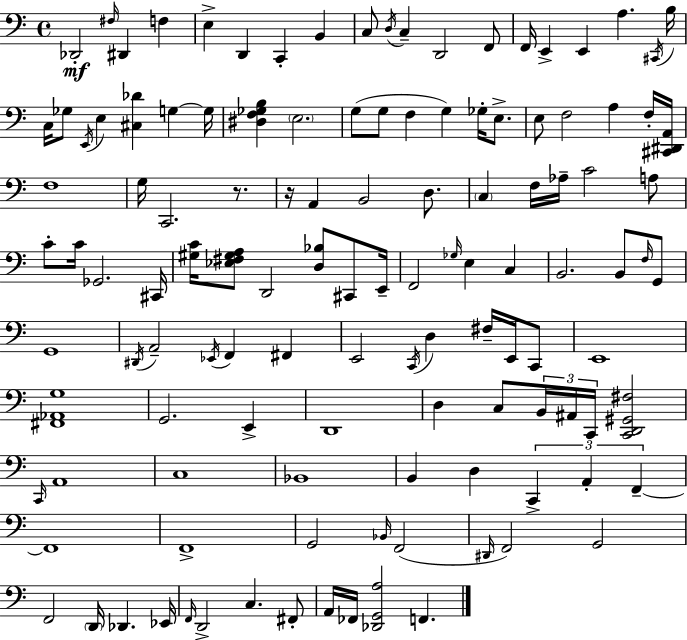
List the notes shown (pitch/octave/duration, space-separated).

Db2/h {F#3/s} D#2/q F3/q E3/q D2/q C2/q B2/q C3/e {D3/s} C3/q D2/h F2/e F2/s E2/q E2/q A3/q. {C#2/s} B3/s C3/s Gb3/e {E2/s} E3/q [C#3,Db4]/q G3/q G3/s [D#3,F3,Gb3,B3]/q E3/h. G3/e G3/e F3/q G3/q Gb3/s E3/e. E3/e F3/h A3/q F3/s [C#2,D#2,A2]/s F3/w G3/s C2/h. R/e. R/s A2/q B2/h D3/e. C3/q F3/s Ab3/s C4/h A3/e C4/e C4/s Gb2/h. C#2/s [G#3,C4]/s [Eb3,F#3,G#3,A3]/e D2/h [D3,Bb3]/e C#2/e E2/s F2/h {Gb3/s} E3/q C3/q B2/h. B2/e {F3/s} G2/e G2/w {D#2/s} A2/h {Eb2/s} F2/q F#2/q E2/h {C2/s} D3/q F#3/s E2/s C2/e E2/w [F#2,Ab2,G3]/w G2/h. E2/q D2/w D3/q C3/e 3(B2/s A#2/s C2/s) [C2,D2,G#2,F#3]/h {C2/s} A2/w C3/w Bb2/w B2/q D3/q 3(C2/q A2/q F2/q) F2/w F2/w G2/h {Bb2/s} F2/h {D#2/s} F2/h G2/h F2/h D2/s Db2/q. Eb2/s {F2/s} D2/h C3/q. F#2/e A2/s Fb2/s [Db2,G2,A3]/h F2/q.